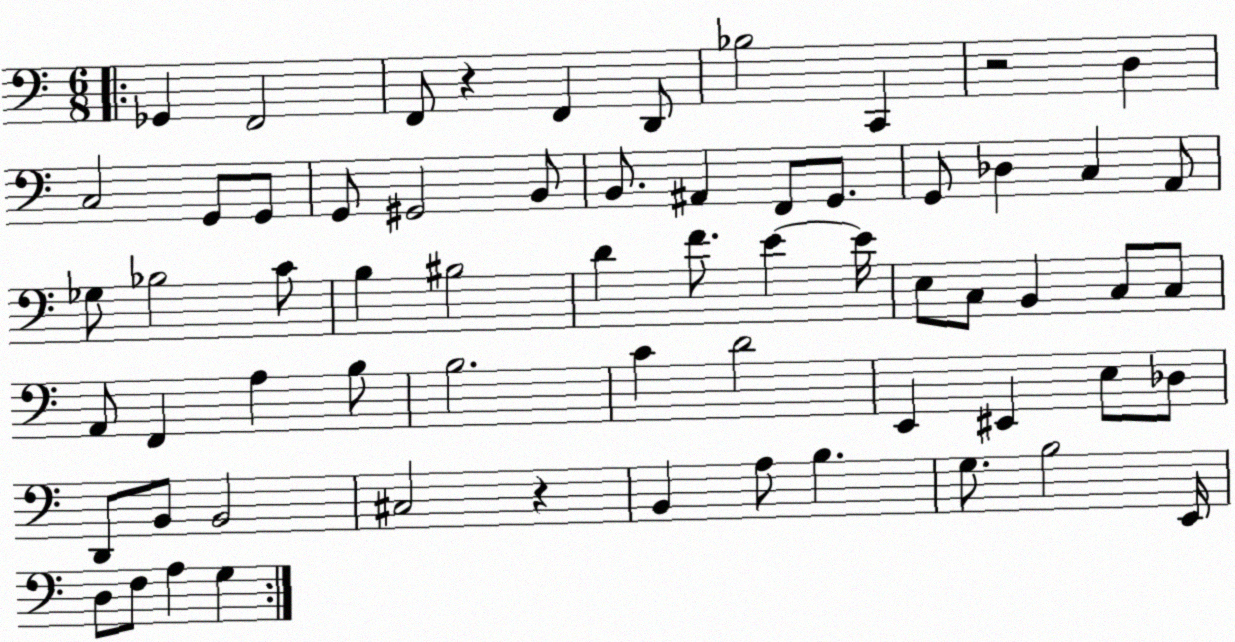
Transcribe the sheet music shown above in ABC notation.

X:1
T:
M:6/8
L:1/8
K:C clef=bass
|: _G,,2 F,,4 | F,, z2 F,,2 D,, | _B,4 C,,2 | z4 D,2 |
C,4 G,, G,, | G,, ^G,,4 B,, | B,,3/2 ^A,,2 F,, G,,3/2 | G,, _D,2 C,2 A,, |
_G, _B,4 C | B,2 ^B,4 | D2 F3/2 E2- E/2 | E, C, B,,2 C, C, |
A,, F,,2 A,2 B, | B,6 | C2 D4 | E,,2 ^E,,2 =E, _D, |
D,, B,, B,,4 | ^C,4 z2 | B,,2 A, B,3 | G,3/2 B,4 E,,/2 |
D, F, A,2 G,2 :|